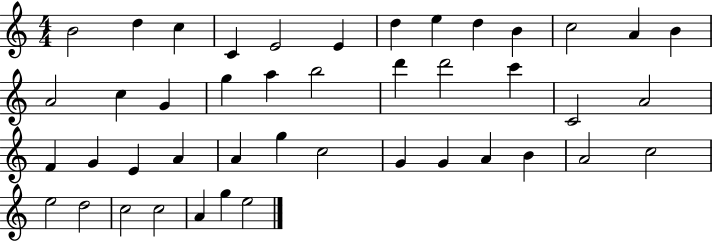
X:1
T:
M:4/4
L:1/8
K:C
B4 d2 c2 | C2 E4 E2 | d2 e2 d2 B2 | c4 A2 B2 |
A4 c2 G2 | g2 a2 b4 | d'2 d'4 c'2 | C4 A4 |
F2 G2 E2 A2 | A2 g2 c4 | G2 G2 A2 B2 | A4 c4 |
e4 d4 | c4 c4 | A2 g2 e4 |]